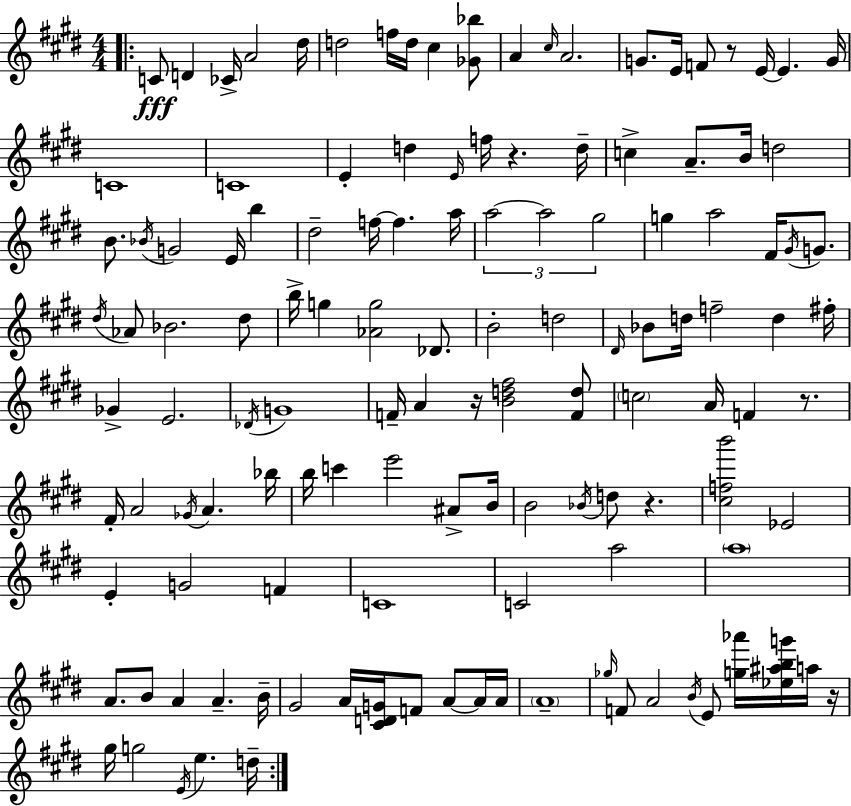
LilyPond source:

{
  \clef treble
  \numericTimeSignature
  \time 4/4
  \key e \major
  \repeat volta 2 { \bar ".|:" c'8\fff d'4 ces'16-> a'2 dis''16 | d''2 f''16 d''16 cis''4 <ges' bes''>8 | a'4 \grace { cis''16 } a'2. | g'8. e'16 f'8 r8 e'16~ e'4. g'16 | \break c'1 | c'1 | e'4-. d''4 \grace { e'16 } f''16 r4. d''16-- | c''4-> a'8.-- b'16 d''2 | \break b'8. \acciaccatura { bes'16 } g'2 e'16 b''4 | dis''2-- f''16~ f''4. a''16 | \tuplet 3/2 { a''2~ a''2 gis''2 } | g''4 a''2 fis'16 \acciaccatura { gis'16 } g'8. | \break \acciaccatura { dis''16 } aes'8 bes'2. dis''8 | b''16-> g''4 <aes' g''>2 des'8. | b'2-. d''2 | \grace { dis'16 } bes'8 d''16 f''2-- d''4 fis''16-. | \break ges'4-> e'2. | \acciaccatura { des'16 } g'1 | f'16-- a'4 r16 <b' d'' fis''>2 <f' d''>8 | \parenthesize c''2 a'16 f'4 r8. | \break fis'16-. a'2 \acciaccatura { ges'16 } a'4. bes''16 | b''16 c'''4 e'''2 ais'8-> b'16 | b'2 \acciaccatura { bes'16 } d''8 r4. | <cis'' f'' b'''>2 ees'2 | \break e'4-. g'2 f'4 | c'1 | c'2 a''2 | \parenthesize a''1 | \break a'8. b'8 a'4 a'4.-- b'16-- | gis'2 a'16 <cis' d' g'>16 f'8 a'8~ a'16 a'16 | \parenthesize a'1-- | \grace { ges''16 } f'8 a'2 \acciaccatura { b'16 } e'8 <g'' aes'''>16 <ees'' ais'' b'' g'''>16 a''16 r16 | \break gis''16 g''2 \acciaccatura { e'16 } e''4. d''16-- | }
}